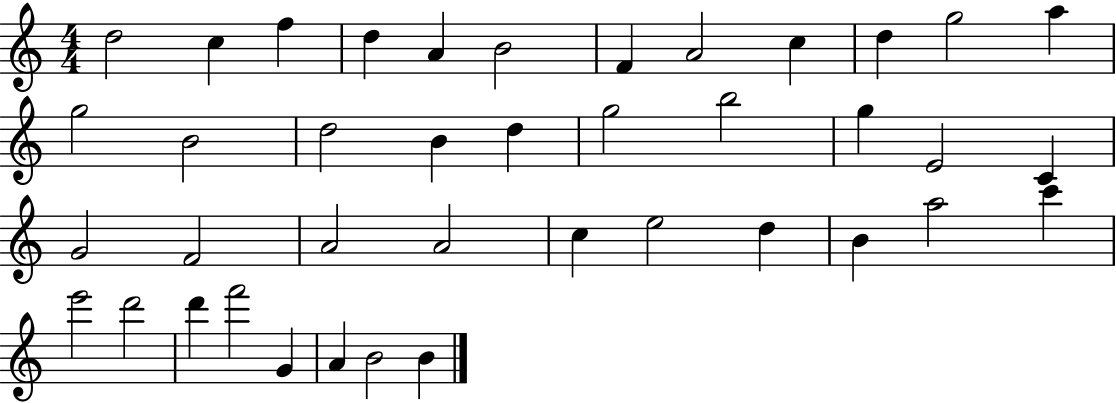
D5/h C5/q F5/q D5/q A4/q B4/h F4/q A4/h C5/q D5/q G5/h A5/q G5/h B4/h D5/h B4/q D5/q G5/h B5/h G5/q E4/h C4/q G4/h F4/h A4/h A4/h C5/q E5/h D5/q B4/q A5/h C6/q E6/h D6/h D6/q F6/h G4/q A4/q B4/h B4/q